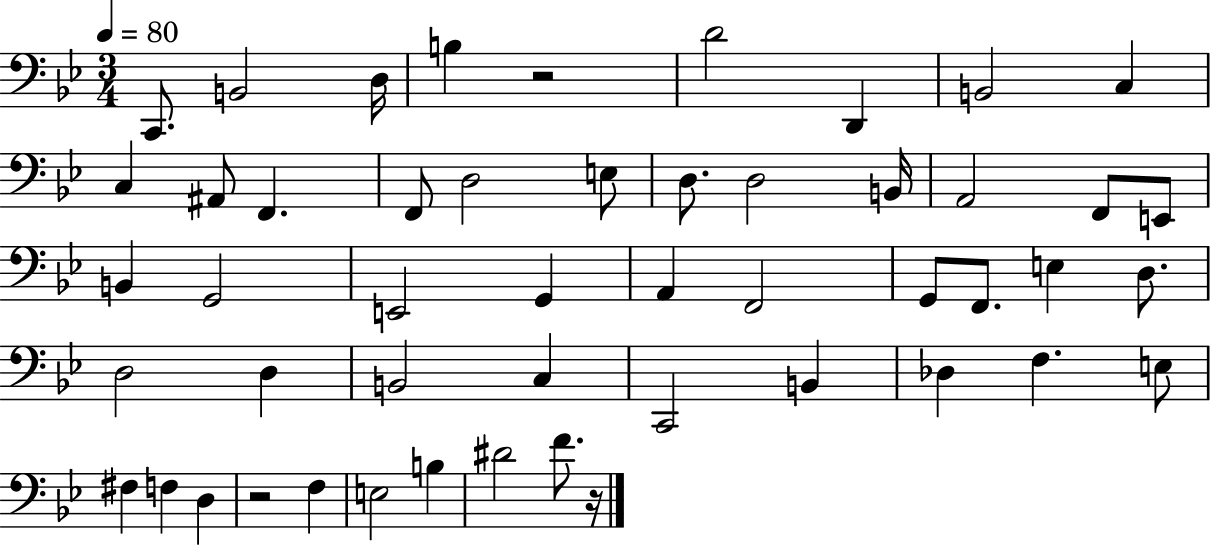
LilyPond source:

{
  \clef bass
  \numericTimeSignature
  \time 3/4
  \key bes \major
  \tempo 4 = 80
  c,8. b,2 d16 | b4 r2 | d'2 d,4 | b,2 c4 | \break c4 ais,8 f,4. | f,8 d2 e8 | d8. d2 b,16 | a,2 f,8 e,8 | \break b,4 g,2 | e,2 g,4 | a,4 f,2 | g,8 f,8. e4 d8. | \break d2 d4 | b,2 c4 | c,2 b,4 | des4 f4. e8 | \break fis4 f4 d4 | r2 f4 | e2 b4 | dis'2 f'8. r16 | \break \bar "|."
}